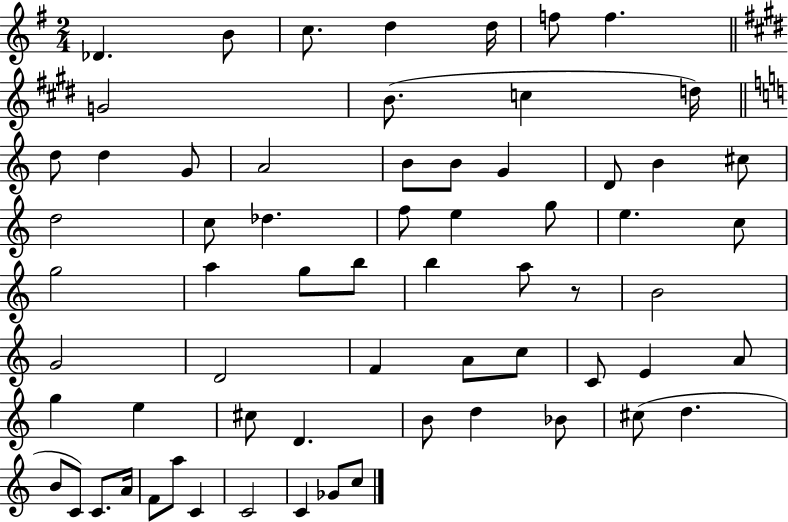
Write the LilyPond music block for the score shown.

{
  \clef treble
  \numericTimeSignature
  \time 2/4
  \key g \major
  des'4. b'8 | c''8. d''4 d''16 | f''8 f''4. | \bar "||" \break \key e \major g'2 | b'8.( c''4 d''16) | \bar "||" \break \key c \major d''8 d''4 g'8 | a'2 | b'8 b'8 g'4 | d'8 b'4 cis''8 | \break d''2 | c''8 des''4. | f''8 e''4 g''8 | e''4. c''8 | \break g''2 | a''4 g''8 b''8 | b''4 a''8 r8 | b'2 | \break g'2 | d'2 | f'4 a'8 c''8 | c'8 e'4 a'8 | \break g''4 e''4 | cis''8 d'4. | b'8 d''4 bes'8 | cis''8( d''4. | \break b'8 c'8) c'8. a'16 | f'8 a''8 c'4 | c'2 | c'4 ges'8 c''8 | \break \bar "|."
}